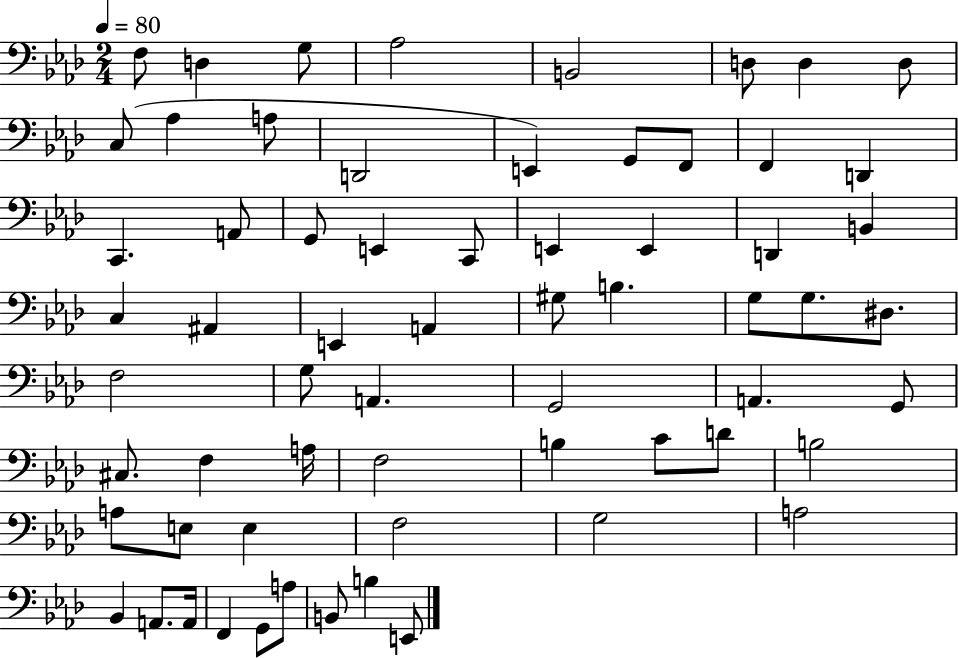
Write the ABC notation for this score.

X:1
T:
M:2/4
L:1/8
Q:1/4=80
K:Ab clef=bass
F, =D,2 G, | A,4 | =B,,4 | =D, =D,2 =D, |
(C, A,2 =A, | =D,,4 | =E,,2) G,, F,, | F,,2 =D,,2 |
C,,3 =A,, | G,, =E,,2 C,, | =E,,2 =E,,2 | =D,,2 =B,,2 |
C,2 ^A,,2 | =E,,2 =A,,2 | ^G, =B,3 | G, G,3/2 ^D,3/2 |
F,4 | G, =A,,3 | G,,4 | =A,,3 G,, |
^C,3/2 F,2 =A,/2 | F,4 | =B,2 C =D | =B,4 |
=A, =E, =E,2 | F,4 | G,4 | =A,4 |
B,,2 =A,,3/2 =A,,/2 | F,,2 G,, =A, | =B,, =B,2 =E,, |]